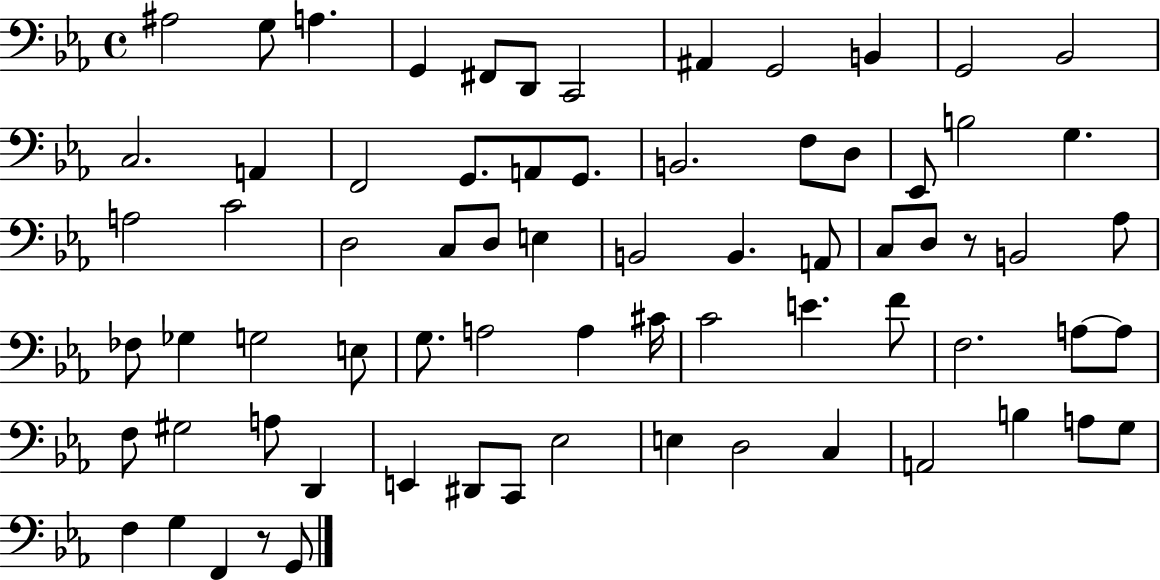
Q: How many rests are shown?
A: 2